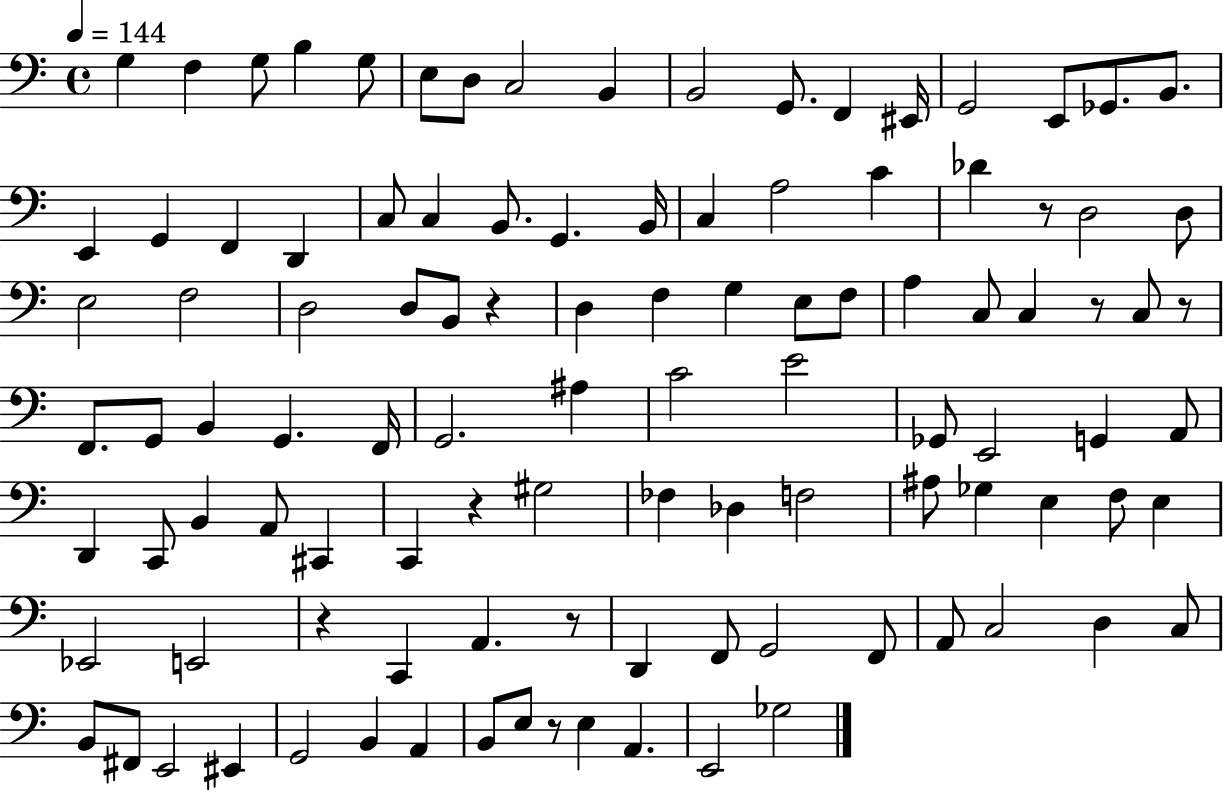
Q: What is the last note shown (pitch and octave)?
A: Gb3